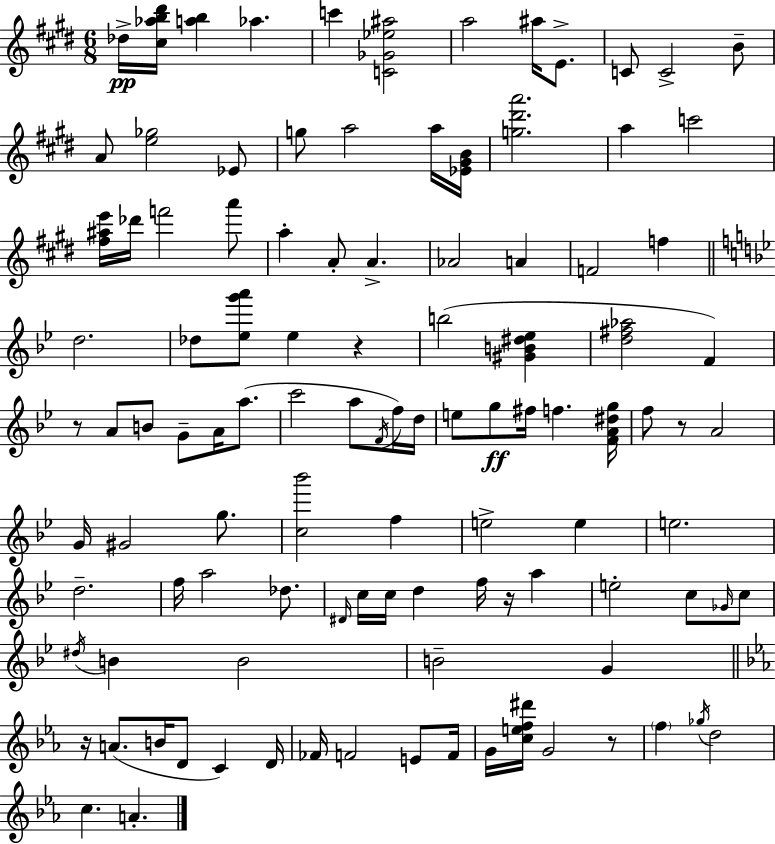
Db5/s [C#5,Ab5,B5,D#6]/s [A5,B5]/q Ab5/q. C6/q [C4,Gb4,Eb5,A#5]/h A5/h A#5/s E4/e. C4/e C4/h B4/e A4/e [E5,Gb5]/h Eb4/e G5/e A5/h A5/s [Eb4,G#4,B4]/s [G5,D#6,A6]/h. A5/q C6/h [F#5,A#5,E6]/s Db6/s F6/h A6/e A5/q A4/e A4/q. Ab4/h A4/q F4/h F5/q D5/h. Db5/e [Eb5,G6,A6]/e Eb5/q R/q B5/h [G#4,B4,D#5,Eb5]/q [D5,F#5,Ab5]/h F4/q R/e A4/e B4/e G4/e A4/s A5/e. C6/h A5/e {F4/s} F5/s D5/s E5/e G5/e F#5/s F5/q. [F4,A4,D#5,G5]/s F5/e R/e A4/h G4/s G#4/h G5/e. [C5,Bb6]/h F5/q E5/h E5/q E5/h. D5/h. F5/s A5/h Db5/e. {D#4/s} C5/s C5/s D5/q F5/s R/s A5/q E5/h C5/e {Gb4/s} C5/e {D#5/s} B4/q B4/h B4/h G4/q R/s A4/e. B4/s D4/e C4/q D4/s Fb4/s F4/h E4/e F4/s G4/s [C5,E5,F5,D#6]/s G4/h R/e F5/q {Gb5/s} D5/h C5/q. A4/q.